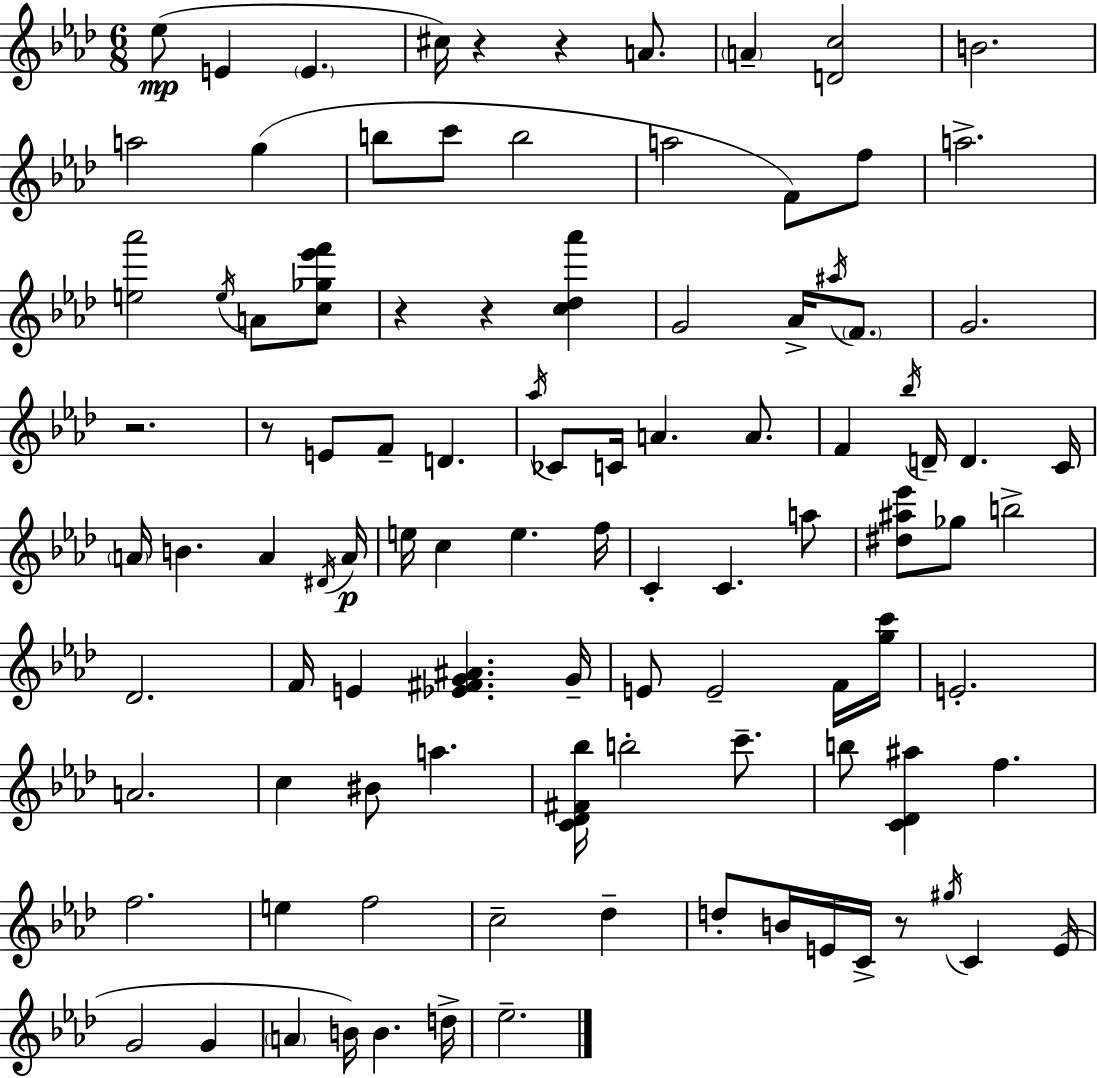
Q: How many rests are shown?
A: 7